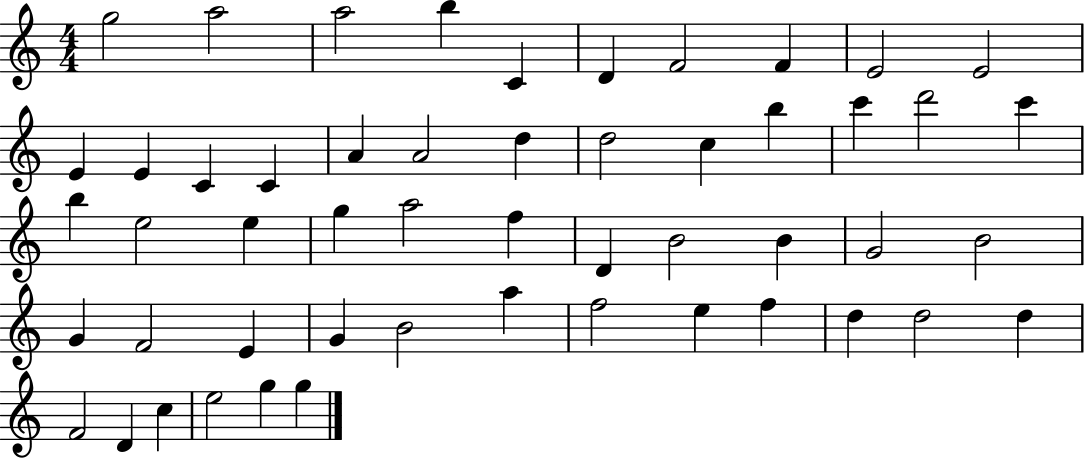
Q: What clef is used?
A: treble